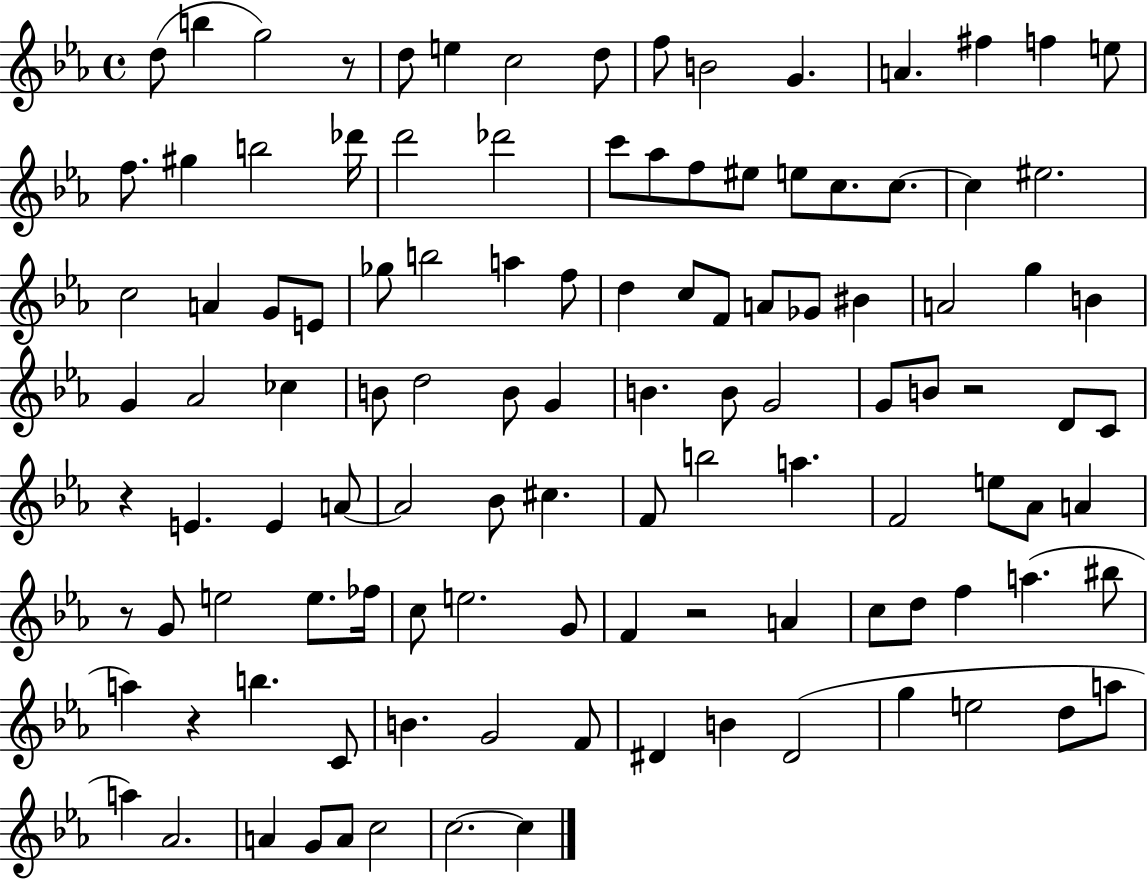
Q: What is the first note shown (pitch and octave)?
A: D5